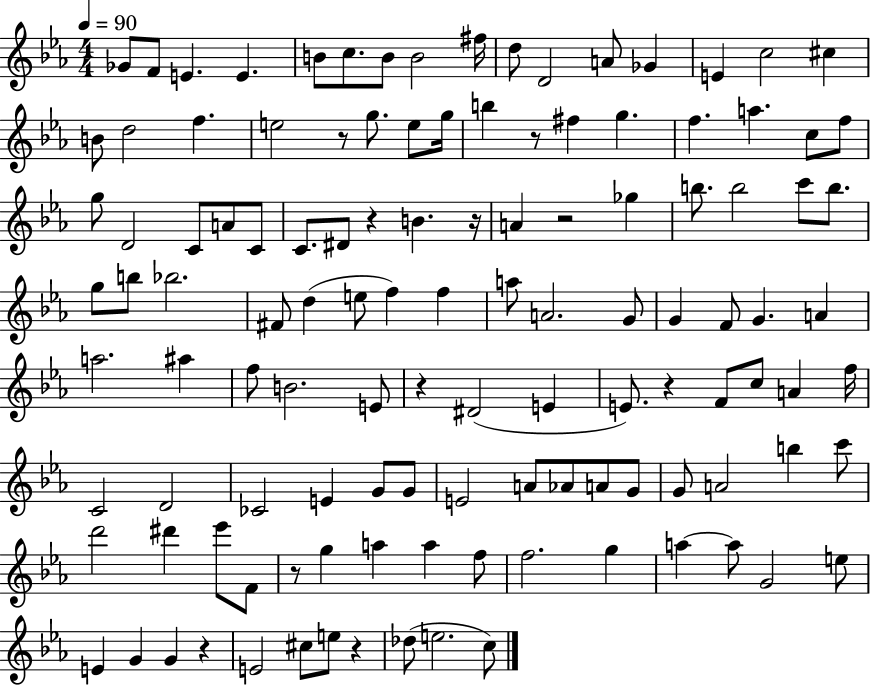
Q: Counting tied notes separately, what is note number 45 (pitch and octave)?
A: G5